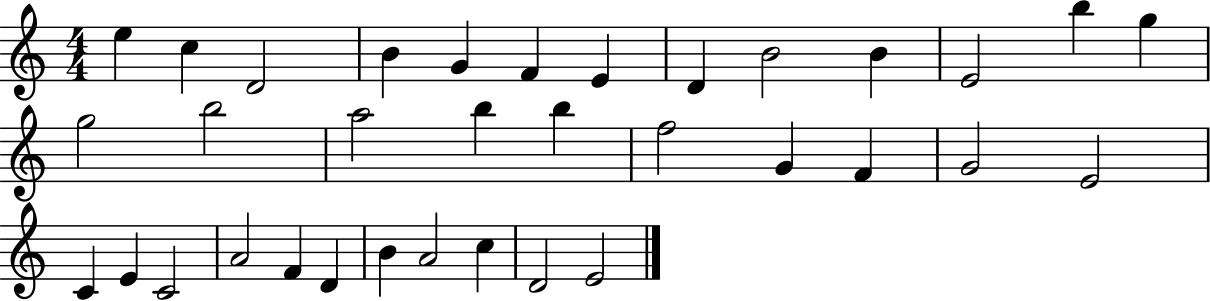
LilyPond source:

{
  \clef treble
  \numericTimeSignature
  \time 4/4
  \key c \major
  e''4 c''4 d'2 | b'4 g'4 f'4 e'4 | d'4 b'2 b'4 | e'2 b''4 g''4 | \break g''2 b''2 | a''2 b''4 b''4 | f''2 g'4 f'4 | g'2 e'2 | \break c'4 e'4 c'2 | a'2 f'4 d'4 | b'4 a'2 c''4 | d'2 e'2 | \break \bar "|."
}